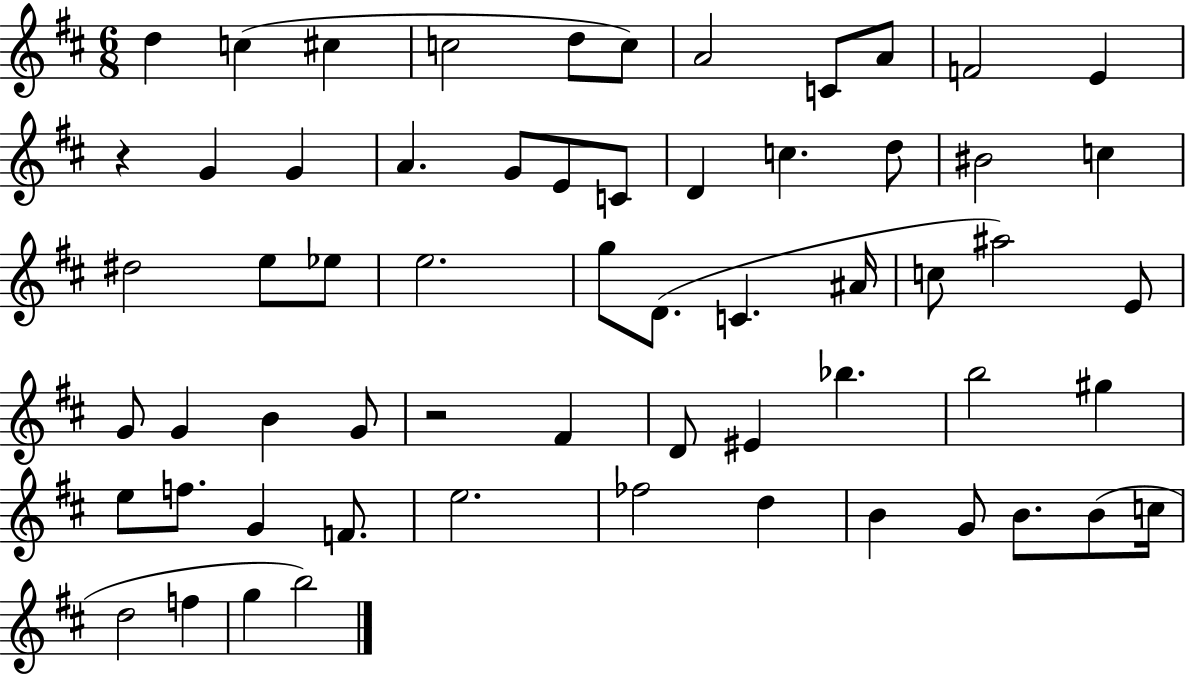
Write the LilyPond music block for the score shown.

{
  \clef treble
  \numericTimeSignature
  \time 6/8
  \key d \major
  d''4 c''4( cis''4 | c''2 d''8 c''8) | a'2 c'8 a'8 | f'2 e'4 | \break r4 g'4 g'4 | a'4. g'8 e'8 c'8 | d'4 c''4. d''8 | bis'2 c''4 | \break dis''2 e''8 ees''8 | e''2. | g''8 d'8.( c'4. ais'16 | c''8 ais''2) e'8 | \break g'8 g'4 b'4 g'8 | r2 fis'4 | d'8 eis'4 bes''4. | b''2 gis''4 | \break e''8 f''8. g'4 f'8. | e''2. | fes''2 d''4 | b'4 g'8 b'8. b'8( c''16 | \break d''2 f''4 | g''4 b''2) | \bar "|."
}